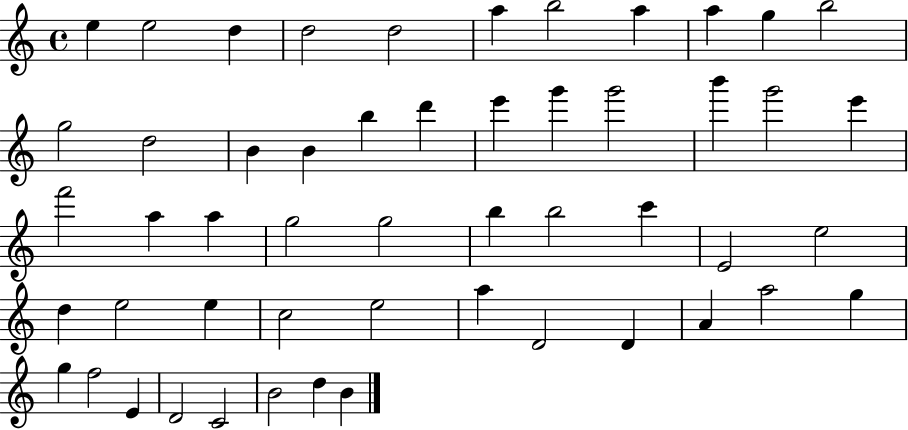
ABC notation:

X:1
T:
M:C
L:1/8
K:C
e2 e4 d2 | d4 d4 | a2 b4 a2 | a2 g2 b4 |
g4 d4 | B2 B2 b2 d'2 | e'2 g'2 g'4 | b'2 g'4 e'2 |
f'4 a2 a2 | g4 g4 | b2 b4 c'2 | E4 e4 |
d2 e4 e2 | c4 e4 | a2 D4 D2 | A2 a4 g2 |
g2 f4 E2 | D4 C4 | B4 d2 B2 |]